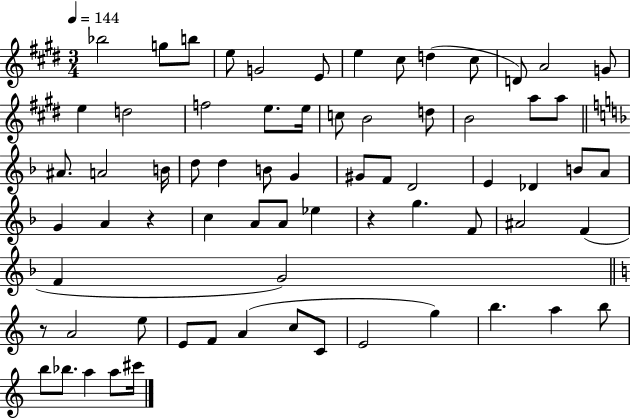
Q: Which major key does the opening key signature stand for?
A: E major